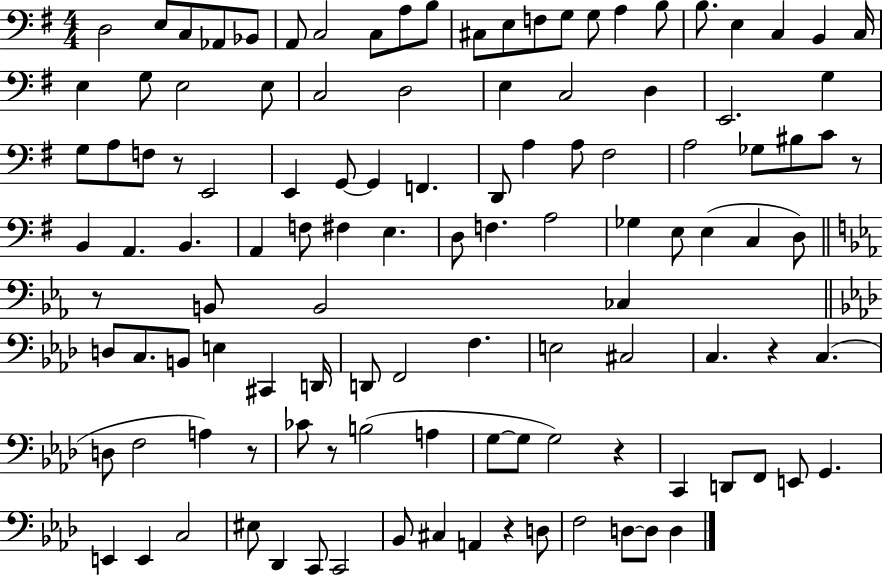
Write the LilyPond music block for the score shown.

{
  \clef bass
  \numericTimeSignature
  \time 4/4
  \key g \major
  d2 e8 c8 aes,8 bes,8 | a,8 c2 c8 a8 b8 | cis8 e8 f8 g8 g8 a4 b8 | b8. e4 c4 b,4 c16 | \break e4 g8 e2 e8 | c2 d2 | e4 c2 d4 | e,2. g4 | \break g8 a8 f8 r8 e,2 | e,4 g,8~ g,4 f,4. | d,8 a4 a8 fis2 | a2 ges8 bis8 c'8 r8 | \break b,4 a,4. b,4. | a,4 f8 fis4 e4. | d8 f4. a2 | ges4 e8 e4( c4 d8) | \break \bar "||" \break \key c \minor r8 b,8 b,2 ces4 | \bar "||" \break \key aes \major d8 c8. b,8 e4 cis,4 d,16 | d,8 f,2 f4. | e2 cis2 | c4. r4 c4.( | \break d8 f2 a4) r8 | ces'8 r8 b2( a4 | g8~ g8 g2) r4 | c,4 d,8 f,8 e,8 g,4. | \break e,4 e,4 c2 | eis8 des,4 c,8 c,2 | bes,8 cis4 a,4 r4 d8 | f2 d8~ d8 d4 | \break \bar "|."
}